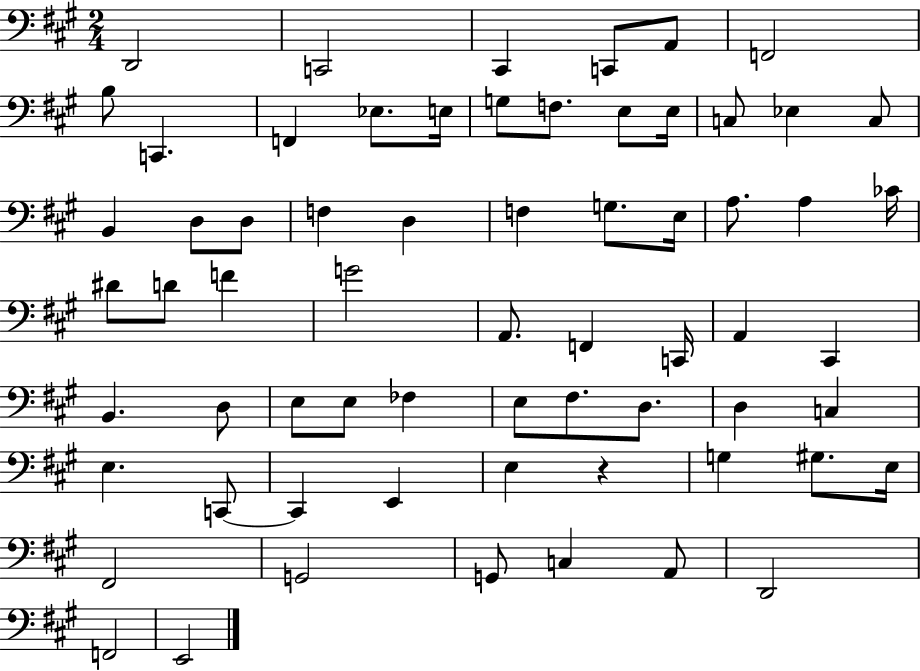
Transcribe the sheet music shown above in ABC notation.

X:1
T:
M:2/4
L:1/8
K:A clef=bass
D,,4 | =C,,4 | C,,2 =C,, A,, | =F,,4 |
B, =C,,3 | =F,,2 _E,3/2 =E,/2 | =G, =F,3/2 E, E,/2 | =C, _E,2 =C, |
B,,2 D, D, | =F,2 D,2 | =F,2 =G,3/2 E,/2 | A,3/2 A,2 _C/2 |
^D =D =F2 | =G4 | A,,3/2 =F,,2 =C,,/2 | A,,2 C,,2 |
B,,3 D, | E, E, _F,2 | E, F,3/2 D,3/2 | D,2 =C,2 |
E,3 =C,,- | =C,,2 E,,2 | E,2 z2 | =G,2 ^G,3/2 E,/2 |
F,,4 | =G,,4 | =G,, =C,2 A,, | D,,4 |
=F,,4 | E,,4 |]